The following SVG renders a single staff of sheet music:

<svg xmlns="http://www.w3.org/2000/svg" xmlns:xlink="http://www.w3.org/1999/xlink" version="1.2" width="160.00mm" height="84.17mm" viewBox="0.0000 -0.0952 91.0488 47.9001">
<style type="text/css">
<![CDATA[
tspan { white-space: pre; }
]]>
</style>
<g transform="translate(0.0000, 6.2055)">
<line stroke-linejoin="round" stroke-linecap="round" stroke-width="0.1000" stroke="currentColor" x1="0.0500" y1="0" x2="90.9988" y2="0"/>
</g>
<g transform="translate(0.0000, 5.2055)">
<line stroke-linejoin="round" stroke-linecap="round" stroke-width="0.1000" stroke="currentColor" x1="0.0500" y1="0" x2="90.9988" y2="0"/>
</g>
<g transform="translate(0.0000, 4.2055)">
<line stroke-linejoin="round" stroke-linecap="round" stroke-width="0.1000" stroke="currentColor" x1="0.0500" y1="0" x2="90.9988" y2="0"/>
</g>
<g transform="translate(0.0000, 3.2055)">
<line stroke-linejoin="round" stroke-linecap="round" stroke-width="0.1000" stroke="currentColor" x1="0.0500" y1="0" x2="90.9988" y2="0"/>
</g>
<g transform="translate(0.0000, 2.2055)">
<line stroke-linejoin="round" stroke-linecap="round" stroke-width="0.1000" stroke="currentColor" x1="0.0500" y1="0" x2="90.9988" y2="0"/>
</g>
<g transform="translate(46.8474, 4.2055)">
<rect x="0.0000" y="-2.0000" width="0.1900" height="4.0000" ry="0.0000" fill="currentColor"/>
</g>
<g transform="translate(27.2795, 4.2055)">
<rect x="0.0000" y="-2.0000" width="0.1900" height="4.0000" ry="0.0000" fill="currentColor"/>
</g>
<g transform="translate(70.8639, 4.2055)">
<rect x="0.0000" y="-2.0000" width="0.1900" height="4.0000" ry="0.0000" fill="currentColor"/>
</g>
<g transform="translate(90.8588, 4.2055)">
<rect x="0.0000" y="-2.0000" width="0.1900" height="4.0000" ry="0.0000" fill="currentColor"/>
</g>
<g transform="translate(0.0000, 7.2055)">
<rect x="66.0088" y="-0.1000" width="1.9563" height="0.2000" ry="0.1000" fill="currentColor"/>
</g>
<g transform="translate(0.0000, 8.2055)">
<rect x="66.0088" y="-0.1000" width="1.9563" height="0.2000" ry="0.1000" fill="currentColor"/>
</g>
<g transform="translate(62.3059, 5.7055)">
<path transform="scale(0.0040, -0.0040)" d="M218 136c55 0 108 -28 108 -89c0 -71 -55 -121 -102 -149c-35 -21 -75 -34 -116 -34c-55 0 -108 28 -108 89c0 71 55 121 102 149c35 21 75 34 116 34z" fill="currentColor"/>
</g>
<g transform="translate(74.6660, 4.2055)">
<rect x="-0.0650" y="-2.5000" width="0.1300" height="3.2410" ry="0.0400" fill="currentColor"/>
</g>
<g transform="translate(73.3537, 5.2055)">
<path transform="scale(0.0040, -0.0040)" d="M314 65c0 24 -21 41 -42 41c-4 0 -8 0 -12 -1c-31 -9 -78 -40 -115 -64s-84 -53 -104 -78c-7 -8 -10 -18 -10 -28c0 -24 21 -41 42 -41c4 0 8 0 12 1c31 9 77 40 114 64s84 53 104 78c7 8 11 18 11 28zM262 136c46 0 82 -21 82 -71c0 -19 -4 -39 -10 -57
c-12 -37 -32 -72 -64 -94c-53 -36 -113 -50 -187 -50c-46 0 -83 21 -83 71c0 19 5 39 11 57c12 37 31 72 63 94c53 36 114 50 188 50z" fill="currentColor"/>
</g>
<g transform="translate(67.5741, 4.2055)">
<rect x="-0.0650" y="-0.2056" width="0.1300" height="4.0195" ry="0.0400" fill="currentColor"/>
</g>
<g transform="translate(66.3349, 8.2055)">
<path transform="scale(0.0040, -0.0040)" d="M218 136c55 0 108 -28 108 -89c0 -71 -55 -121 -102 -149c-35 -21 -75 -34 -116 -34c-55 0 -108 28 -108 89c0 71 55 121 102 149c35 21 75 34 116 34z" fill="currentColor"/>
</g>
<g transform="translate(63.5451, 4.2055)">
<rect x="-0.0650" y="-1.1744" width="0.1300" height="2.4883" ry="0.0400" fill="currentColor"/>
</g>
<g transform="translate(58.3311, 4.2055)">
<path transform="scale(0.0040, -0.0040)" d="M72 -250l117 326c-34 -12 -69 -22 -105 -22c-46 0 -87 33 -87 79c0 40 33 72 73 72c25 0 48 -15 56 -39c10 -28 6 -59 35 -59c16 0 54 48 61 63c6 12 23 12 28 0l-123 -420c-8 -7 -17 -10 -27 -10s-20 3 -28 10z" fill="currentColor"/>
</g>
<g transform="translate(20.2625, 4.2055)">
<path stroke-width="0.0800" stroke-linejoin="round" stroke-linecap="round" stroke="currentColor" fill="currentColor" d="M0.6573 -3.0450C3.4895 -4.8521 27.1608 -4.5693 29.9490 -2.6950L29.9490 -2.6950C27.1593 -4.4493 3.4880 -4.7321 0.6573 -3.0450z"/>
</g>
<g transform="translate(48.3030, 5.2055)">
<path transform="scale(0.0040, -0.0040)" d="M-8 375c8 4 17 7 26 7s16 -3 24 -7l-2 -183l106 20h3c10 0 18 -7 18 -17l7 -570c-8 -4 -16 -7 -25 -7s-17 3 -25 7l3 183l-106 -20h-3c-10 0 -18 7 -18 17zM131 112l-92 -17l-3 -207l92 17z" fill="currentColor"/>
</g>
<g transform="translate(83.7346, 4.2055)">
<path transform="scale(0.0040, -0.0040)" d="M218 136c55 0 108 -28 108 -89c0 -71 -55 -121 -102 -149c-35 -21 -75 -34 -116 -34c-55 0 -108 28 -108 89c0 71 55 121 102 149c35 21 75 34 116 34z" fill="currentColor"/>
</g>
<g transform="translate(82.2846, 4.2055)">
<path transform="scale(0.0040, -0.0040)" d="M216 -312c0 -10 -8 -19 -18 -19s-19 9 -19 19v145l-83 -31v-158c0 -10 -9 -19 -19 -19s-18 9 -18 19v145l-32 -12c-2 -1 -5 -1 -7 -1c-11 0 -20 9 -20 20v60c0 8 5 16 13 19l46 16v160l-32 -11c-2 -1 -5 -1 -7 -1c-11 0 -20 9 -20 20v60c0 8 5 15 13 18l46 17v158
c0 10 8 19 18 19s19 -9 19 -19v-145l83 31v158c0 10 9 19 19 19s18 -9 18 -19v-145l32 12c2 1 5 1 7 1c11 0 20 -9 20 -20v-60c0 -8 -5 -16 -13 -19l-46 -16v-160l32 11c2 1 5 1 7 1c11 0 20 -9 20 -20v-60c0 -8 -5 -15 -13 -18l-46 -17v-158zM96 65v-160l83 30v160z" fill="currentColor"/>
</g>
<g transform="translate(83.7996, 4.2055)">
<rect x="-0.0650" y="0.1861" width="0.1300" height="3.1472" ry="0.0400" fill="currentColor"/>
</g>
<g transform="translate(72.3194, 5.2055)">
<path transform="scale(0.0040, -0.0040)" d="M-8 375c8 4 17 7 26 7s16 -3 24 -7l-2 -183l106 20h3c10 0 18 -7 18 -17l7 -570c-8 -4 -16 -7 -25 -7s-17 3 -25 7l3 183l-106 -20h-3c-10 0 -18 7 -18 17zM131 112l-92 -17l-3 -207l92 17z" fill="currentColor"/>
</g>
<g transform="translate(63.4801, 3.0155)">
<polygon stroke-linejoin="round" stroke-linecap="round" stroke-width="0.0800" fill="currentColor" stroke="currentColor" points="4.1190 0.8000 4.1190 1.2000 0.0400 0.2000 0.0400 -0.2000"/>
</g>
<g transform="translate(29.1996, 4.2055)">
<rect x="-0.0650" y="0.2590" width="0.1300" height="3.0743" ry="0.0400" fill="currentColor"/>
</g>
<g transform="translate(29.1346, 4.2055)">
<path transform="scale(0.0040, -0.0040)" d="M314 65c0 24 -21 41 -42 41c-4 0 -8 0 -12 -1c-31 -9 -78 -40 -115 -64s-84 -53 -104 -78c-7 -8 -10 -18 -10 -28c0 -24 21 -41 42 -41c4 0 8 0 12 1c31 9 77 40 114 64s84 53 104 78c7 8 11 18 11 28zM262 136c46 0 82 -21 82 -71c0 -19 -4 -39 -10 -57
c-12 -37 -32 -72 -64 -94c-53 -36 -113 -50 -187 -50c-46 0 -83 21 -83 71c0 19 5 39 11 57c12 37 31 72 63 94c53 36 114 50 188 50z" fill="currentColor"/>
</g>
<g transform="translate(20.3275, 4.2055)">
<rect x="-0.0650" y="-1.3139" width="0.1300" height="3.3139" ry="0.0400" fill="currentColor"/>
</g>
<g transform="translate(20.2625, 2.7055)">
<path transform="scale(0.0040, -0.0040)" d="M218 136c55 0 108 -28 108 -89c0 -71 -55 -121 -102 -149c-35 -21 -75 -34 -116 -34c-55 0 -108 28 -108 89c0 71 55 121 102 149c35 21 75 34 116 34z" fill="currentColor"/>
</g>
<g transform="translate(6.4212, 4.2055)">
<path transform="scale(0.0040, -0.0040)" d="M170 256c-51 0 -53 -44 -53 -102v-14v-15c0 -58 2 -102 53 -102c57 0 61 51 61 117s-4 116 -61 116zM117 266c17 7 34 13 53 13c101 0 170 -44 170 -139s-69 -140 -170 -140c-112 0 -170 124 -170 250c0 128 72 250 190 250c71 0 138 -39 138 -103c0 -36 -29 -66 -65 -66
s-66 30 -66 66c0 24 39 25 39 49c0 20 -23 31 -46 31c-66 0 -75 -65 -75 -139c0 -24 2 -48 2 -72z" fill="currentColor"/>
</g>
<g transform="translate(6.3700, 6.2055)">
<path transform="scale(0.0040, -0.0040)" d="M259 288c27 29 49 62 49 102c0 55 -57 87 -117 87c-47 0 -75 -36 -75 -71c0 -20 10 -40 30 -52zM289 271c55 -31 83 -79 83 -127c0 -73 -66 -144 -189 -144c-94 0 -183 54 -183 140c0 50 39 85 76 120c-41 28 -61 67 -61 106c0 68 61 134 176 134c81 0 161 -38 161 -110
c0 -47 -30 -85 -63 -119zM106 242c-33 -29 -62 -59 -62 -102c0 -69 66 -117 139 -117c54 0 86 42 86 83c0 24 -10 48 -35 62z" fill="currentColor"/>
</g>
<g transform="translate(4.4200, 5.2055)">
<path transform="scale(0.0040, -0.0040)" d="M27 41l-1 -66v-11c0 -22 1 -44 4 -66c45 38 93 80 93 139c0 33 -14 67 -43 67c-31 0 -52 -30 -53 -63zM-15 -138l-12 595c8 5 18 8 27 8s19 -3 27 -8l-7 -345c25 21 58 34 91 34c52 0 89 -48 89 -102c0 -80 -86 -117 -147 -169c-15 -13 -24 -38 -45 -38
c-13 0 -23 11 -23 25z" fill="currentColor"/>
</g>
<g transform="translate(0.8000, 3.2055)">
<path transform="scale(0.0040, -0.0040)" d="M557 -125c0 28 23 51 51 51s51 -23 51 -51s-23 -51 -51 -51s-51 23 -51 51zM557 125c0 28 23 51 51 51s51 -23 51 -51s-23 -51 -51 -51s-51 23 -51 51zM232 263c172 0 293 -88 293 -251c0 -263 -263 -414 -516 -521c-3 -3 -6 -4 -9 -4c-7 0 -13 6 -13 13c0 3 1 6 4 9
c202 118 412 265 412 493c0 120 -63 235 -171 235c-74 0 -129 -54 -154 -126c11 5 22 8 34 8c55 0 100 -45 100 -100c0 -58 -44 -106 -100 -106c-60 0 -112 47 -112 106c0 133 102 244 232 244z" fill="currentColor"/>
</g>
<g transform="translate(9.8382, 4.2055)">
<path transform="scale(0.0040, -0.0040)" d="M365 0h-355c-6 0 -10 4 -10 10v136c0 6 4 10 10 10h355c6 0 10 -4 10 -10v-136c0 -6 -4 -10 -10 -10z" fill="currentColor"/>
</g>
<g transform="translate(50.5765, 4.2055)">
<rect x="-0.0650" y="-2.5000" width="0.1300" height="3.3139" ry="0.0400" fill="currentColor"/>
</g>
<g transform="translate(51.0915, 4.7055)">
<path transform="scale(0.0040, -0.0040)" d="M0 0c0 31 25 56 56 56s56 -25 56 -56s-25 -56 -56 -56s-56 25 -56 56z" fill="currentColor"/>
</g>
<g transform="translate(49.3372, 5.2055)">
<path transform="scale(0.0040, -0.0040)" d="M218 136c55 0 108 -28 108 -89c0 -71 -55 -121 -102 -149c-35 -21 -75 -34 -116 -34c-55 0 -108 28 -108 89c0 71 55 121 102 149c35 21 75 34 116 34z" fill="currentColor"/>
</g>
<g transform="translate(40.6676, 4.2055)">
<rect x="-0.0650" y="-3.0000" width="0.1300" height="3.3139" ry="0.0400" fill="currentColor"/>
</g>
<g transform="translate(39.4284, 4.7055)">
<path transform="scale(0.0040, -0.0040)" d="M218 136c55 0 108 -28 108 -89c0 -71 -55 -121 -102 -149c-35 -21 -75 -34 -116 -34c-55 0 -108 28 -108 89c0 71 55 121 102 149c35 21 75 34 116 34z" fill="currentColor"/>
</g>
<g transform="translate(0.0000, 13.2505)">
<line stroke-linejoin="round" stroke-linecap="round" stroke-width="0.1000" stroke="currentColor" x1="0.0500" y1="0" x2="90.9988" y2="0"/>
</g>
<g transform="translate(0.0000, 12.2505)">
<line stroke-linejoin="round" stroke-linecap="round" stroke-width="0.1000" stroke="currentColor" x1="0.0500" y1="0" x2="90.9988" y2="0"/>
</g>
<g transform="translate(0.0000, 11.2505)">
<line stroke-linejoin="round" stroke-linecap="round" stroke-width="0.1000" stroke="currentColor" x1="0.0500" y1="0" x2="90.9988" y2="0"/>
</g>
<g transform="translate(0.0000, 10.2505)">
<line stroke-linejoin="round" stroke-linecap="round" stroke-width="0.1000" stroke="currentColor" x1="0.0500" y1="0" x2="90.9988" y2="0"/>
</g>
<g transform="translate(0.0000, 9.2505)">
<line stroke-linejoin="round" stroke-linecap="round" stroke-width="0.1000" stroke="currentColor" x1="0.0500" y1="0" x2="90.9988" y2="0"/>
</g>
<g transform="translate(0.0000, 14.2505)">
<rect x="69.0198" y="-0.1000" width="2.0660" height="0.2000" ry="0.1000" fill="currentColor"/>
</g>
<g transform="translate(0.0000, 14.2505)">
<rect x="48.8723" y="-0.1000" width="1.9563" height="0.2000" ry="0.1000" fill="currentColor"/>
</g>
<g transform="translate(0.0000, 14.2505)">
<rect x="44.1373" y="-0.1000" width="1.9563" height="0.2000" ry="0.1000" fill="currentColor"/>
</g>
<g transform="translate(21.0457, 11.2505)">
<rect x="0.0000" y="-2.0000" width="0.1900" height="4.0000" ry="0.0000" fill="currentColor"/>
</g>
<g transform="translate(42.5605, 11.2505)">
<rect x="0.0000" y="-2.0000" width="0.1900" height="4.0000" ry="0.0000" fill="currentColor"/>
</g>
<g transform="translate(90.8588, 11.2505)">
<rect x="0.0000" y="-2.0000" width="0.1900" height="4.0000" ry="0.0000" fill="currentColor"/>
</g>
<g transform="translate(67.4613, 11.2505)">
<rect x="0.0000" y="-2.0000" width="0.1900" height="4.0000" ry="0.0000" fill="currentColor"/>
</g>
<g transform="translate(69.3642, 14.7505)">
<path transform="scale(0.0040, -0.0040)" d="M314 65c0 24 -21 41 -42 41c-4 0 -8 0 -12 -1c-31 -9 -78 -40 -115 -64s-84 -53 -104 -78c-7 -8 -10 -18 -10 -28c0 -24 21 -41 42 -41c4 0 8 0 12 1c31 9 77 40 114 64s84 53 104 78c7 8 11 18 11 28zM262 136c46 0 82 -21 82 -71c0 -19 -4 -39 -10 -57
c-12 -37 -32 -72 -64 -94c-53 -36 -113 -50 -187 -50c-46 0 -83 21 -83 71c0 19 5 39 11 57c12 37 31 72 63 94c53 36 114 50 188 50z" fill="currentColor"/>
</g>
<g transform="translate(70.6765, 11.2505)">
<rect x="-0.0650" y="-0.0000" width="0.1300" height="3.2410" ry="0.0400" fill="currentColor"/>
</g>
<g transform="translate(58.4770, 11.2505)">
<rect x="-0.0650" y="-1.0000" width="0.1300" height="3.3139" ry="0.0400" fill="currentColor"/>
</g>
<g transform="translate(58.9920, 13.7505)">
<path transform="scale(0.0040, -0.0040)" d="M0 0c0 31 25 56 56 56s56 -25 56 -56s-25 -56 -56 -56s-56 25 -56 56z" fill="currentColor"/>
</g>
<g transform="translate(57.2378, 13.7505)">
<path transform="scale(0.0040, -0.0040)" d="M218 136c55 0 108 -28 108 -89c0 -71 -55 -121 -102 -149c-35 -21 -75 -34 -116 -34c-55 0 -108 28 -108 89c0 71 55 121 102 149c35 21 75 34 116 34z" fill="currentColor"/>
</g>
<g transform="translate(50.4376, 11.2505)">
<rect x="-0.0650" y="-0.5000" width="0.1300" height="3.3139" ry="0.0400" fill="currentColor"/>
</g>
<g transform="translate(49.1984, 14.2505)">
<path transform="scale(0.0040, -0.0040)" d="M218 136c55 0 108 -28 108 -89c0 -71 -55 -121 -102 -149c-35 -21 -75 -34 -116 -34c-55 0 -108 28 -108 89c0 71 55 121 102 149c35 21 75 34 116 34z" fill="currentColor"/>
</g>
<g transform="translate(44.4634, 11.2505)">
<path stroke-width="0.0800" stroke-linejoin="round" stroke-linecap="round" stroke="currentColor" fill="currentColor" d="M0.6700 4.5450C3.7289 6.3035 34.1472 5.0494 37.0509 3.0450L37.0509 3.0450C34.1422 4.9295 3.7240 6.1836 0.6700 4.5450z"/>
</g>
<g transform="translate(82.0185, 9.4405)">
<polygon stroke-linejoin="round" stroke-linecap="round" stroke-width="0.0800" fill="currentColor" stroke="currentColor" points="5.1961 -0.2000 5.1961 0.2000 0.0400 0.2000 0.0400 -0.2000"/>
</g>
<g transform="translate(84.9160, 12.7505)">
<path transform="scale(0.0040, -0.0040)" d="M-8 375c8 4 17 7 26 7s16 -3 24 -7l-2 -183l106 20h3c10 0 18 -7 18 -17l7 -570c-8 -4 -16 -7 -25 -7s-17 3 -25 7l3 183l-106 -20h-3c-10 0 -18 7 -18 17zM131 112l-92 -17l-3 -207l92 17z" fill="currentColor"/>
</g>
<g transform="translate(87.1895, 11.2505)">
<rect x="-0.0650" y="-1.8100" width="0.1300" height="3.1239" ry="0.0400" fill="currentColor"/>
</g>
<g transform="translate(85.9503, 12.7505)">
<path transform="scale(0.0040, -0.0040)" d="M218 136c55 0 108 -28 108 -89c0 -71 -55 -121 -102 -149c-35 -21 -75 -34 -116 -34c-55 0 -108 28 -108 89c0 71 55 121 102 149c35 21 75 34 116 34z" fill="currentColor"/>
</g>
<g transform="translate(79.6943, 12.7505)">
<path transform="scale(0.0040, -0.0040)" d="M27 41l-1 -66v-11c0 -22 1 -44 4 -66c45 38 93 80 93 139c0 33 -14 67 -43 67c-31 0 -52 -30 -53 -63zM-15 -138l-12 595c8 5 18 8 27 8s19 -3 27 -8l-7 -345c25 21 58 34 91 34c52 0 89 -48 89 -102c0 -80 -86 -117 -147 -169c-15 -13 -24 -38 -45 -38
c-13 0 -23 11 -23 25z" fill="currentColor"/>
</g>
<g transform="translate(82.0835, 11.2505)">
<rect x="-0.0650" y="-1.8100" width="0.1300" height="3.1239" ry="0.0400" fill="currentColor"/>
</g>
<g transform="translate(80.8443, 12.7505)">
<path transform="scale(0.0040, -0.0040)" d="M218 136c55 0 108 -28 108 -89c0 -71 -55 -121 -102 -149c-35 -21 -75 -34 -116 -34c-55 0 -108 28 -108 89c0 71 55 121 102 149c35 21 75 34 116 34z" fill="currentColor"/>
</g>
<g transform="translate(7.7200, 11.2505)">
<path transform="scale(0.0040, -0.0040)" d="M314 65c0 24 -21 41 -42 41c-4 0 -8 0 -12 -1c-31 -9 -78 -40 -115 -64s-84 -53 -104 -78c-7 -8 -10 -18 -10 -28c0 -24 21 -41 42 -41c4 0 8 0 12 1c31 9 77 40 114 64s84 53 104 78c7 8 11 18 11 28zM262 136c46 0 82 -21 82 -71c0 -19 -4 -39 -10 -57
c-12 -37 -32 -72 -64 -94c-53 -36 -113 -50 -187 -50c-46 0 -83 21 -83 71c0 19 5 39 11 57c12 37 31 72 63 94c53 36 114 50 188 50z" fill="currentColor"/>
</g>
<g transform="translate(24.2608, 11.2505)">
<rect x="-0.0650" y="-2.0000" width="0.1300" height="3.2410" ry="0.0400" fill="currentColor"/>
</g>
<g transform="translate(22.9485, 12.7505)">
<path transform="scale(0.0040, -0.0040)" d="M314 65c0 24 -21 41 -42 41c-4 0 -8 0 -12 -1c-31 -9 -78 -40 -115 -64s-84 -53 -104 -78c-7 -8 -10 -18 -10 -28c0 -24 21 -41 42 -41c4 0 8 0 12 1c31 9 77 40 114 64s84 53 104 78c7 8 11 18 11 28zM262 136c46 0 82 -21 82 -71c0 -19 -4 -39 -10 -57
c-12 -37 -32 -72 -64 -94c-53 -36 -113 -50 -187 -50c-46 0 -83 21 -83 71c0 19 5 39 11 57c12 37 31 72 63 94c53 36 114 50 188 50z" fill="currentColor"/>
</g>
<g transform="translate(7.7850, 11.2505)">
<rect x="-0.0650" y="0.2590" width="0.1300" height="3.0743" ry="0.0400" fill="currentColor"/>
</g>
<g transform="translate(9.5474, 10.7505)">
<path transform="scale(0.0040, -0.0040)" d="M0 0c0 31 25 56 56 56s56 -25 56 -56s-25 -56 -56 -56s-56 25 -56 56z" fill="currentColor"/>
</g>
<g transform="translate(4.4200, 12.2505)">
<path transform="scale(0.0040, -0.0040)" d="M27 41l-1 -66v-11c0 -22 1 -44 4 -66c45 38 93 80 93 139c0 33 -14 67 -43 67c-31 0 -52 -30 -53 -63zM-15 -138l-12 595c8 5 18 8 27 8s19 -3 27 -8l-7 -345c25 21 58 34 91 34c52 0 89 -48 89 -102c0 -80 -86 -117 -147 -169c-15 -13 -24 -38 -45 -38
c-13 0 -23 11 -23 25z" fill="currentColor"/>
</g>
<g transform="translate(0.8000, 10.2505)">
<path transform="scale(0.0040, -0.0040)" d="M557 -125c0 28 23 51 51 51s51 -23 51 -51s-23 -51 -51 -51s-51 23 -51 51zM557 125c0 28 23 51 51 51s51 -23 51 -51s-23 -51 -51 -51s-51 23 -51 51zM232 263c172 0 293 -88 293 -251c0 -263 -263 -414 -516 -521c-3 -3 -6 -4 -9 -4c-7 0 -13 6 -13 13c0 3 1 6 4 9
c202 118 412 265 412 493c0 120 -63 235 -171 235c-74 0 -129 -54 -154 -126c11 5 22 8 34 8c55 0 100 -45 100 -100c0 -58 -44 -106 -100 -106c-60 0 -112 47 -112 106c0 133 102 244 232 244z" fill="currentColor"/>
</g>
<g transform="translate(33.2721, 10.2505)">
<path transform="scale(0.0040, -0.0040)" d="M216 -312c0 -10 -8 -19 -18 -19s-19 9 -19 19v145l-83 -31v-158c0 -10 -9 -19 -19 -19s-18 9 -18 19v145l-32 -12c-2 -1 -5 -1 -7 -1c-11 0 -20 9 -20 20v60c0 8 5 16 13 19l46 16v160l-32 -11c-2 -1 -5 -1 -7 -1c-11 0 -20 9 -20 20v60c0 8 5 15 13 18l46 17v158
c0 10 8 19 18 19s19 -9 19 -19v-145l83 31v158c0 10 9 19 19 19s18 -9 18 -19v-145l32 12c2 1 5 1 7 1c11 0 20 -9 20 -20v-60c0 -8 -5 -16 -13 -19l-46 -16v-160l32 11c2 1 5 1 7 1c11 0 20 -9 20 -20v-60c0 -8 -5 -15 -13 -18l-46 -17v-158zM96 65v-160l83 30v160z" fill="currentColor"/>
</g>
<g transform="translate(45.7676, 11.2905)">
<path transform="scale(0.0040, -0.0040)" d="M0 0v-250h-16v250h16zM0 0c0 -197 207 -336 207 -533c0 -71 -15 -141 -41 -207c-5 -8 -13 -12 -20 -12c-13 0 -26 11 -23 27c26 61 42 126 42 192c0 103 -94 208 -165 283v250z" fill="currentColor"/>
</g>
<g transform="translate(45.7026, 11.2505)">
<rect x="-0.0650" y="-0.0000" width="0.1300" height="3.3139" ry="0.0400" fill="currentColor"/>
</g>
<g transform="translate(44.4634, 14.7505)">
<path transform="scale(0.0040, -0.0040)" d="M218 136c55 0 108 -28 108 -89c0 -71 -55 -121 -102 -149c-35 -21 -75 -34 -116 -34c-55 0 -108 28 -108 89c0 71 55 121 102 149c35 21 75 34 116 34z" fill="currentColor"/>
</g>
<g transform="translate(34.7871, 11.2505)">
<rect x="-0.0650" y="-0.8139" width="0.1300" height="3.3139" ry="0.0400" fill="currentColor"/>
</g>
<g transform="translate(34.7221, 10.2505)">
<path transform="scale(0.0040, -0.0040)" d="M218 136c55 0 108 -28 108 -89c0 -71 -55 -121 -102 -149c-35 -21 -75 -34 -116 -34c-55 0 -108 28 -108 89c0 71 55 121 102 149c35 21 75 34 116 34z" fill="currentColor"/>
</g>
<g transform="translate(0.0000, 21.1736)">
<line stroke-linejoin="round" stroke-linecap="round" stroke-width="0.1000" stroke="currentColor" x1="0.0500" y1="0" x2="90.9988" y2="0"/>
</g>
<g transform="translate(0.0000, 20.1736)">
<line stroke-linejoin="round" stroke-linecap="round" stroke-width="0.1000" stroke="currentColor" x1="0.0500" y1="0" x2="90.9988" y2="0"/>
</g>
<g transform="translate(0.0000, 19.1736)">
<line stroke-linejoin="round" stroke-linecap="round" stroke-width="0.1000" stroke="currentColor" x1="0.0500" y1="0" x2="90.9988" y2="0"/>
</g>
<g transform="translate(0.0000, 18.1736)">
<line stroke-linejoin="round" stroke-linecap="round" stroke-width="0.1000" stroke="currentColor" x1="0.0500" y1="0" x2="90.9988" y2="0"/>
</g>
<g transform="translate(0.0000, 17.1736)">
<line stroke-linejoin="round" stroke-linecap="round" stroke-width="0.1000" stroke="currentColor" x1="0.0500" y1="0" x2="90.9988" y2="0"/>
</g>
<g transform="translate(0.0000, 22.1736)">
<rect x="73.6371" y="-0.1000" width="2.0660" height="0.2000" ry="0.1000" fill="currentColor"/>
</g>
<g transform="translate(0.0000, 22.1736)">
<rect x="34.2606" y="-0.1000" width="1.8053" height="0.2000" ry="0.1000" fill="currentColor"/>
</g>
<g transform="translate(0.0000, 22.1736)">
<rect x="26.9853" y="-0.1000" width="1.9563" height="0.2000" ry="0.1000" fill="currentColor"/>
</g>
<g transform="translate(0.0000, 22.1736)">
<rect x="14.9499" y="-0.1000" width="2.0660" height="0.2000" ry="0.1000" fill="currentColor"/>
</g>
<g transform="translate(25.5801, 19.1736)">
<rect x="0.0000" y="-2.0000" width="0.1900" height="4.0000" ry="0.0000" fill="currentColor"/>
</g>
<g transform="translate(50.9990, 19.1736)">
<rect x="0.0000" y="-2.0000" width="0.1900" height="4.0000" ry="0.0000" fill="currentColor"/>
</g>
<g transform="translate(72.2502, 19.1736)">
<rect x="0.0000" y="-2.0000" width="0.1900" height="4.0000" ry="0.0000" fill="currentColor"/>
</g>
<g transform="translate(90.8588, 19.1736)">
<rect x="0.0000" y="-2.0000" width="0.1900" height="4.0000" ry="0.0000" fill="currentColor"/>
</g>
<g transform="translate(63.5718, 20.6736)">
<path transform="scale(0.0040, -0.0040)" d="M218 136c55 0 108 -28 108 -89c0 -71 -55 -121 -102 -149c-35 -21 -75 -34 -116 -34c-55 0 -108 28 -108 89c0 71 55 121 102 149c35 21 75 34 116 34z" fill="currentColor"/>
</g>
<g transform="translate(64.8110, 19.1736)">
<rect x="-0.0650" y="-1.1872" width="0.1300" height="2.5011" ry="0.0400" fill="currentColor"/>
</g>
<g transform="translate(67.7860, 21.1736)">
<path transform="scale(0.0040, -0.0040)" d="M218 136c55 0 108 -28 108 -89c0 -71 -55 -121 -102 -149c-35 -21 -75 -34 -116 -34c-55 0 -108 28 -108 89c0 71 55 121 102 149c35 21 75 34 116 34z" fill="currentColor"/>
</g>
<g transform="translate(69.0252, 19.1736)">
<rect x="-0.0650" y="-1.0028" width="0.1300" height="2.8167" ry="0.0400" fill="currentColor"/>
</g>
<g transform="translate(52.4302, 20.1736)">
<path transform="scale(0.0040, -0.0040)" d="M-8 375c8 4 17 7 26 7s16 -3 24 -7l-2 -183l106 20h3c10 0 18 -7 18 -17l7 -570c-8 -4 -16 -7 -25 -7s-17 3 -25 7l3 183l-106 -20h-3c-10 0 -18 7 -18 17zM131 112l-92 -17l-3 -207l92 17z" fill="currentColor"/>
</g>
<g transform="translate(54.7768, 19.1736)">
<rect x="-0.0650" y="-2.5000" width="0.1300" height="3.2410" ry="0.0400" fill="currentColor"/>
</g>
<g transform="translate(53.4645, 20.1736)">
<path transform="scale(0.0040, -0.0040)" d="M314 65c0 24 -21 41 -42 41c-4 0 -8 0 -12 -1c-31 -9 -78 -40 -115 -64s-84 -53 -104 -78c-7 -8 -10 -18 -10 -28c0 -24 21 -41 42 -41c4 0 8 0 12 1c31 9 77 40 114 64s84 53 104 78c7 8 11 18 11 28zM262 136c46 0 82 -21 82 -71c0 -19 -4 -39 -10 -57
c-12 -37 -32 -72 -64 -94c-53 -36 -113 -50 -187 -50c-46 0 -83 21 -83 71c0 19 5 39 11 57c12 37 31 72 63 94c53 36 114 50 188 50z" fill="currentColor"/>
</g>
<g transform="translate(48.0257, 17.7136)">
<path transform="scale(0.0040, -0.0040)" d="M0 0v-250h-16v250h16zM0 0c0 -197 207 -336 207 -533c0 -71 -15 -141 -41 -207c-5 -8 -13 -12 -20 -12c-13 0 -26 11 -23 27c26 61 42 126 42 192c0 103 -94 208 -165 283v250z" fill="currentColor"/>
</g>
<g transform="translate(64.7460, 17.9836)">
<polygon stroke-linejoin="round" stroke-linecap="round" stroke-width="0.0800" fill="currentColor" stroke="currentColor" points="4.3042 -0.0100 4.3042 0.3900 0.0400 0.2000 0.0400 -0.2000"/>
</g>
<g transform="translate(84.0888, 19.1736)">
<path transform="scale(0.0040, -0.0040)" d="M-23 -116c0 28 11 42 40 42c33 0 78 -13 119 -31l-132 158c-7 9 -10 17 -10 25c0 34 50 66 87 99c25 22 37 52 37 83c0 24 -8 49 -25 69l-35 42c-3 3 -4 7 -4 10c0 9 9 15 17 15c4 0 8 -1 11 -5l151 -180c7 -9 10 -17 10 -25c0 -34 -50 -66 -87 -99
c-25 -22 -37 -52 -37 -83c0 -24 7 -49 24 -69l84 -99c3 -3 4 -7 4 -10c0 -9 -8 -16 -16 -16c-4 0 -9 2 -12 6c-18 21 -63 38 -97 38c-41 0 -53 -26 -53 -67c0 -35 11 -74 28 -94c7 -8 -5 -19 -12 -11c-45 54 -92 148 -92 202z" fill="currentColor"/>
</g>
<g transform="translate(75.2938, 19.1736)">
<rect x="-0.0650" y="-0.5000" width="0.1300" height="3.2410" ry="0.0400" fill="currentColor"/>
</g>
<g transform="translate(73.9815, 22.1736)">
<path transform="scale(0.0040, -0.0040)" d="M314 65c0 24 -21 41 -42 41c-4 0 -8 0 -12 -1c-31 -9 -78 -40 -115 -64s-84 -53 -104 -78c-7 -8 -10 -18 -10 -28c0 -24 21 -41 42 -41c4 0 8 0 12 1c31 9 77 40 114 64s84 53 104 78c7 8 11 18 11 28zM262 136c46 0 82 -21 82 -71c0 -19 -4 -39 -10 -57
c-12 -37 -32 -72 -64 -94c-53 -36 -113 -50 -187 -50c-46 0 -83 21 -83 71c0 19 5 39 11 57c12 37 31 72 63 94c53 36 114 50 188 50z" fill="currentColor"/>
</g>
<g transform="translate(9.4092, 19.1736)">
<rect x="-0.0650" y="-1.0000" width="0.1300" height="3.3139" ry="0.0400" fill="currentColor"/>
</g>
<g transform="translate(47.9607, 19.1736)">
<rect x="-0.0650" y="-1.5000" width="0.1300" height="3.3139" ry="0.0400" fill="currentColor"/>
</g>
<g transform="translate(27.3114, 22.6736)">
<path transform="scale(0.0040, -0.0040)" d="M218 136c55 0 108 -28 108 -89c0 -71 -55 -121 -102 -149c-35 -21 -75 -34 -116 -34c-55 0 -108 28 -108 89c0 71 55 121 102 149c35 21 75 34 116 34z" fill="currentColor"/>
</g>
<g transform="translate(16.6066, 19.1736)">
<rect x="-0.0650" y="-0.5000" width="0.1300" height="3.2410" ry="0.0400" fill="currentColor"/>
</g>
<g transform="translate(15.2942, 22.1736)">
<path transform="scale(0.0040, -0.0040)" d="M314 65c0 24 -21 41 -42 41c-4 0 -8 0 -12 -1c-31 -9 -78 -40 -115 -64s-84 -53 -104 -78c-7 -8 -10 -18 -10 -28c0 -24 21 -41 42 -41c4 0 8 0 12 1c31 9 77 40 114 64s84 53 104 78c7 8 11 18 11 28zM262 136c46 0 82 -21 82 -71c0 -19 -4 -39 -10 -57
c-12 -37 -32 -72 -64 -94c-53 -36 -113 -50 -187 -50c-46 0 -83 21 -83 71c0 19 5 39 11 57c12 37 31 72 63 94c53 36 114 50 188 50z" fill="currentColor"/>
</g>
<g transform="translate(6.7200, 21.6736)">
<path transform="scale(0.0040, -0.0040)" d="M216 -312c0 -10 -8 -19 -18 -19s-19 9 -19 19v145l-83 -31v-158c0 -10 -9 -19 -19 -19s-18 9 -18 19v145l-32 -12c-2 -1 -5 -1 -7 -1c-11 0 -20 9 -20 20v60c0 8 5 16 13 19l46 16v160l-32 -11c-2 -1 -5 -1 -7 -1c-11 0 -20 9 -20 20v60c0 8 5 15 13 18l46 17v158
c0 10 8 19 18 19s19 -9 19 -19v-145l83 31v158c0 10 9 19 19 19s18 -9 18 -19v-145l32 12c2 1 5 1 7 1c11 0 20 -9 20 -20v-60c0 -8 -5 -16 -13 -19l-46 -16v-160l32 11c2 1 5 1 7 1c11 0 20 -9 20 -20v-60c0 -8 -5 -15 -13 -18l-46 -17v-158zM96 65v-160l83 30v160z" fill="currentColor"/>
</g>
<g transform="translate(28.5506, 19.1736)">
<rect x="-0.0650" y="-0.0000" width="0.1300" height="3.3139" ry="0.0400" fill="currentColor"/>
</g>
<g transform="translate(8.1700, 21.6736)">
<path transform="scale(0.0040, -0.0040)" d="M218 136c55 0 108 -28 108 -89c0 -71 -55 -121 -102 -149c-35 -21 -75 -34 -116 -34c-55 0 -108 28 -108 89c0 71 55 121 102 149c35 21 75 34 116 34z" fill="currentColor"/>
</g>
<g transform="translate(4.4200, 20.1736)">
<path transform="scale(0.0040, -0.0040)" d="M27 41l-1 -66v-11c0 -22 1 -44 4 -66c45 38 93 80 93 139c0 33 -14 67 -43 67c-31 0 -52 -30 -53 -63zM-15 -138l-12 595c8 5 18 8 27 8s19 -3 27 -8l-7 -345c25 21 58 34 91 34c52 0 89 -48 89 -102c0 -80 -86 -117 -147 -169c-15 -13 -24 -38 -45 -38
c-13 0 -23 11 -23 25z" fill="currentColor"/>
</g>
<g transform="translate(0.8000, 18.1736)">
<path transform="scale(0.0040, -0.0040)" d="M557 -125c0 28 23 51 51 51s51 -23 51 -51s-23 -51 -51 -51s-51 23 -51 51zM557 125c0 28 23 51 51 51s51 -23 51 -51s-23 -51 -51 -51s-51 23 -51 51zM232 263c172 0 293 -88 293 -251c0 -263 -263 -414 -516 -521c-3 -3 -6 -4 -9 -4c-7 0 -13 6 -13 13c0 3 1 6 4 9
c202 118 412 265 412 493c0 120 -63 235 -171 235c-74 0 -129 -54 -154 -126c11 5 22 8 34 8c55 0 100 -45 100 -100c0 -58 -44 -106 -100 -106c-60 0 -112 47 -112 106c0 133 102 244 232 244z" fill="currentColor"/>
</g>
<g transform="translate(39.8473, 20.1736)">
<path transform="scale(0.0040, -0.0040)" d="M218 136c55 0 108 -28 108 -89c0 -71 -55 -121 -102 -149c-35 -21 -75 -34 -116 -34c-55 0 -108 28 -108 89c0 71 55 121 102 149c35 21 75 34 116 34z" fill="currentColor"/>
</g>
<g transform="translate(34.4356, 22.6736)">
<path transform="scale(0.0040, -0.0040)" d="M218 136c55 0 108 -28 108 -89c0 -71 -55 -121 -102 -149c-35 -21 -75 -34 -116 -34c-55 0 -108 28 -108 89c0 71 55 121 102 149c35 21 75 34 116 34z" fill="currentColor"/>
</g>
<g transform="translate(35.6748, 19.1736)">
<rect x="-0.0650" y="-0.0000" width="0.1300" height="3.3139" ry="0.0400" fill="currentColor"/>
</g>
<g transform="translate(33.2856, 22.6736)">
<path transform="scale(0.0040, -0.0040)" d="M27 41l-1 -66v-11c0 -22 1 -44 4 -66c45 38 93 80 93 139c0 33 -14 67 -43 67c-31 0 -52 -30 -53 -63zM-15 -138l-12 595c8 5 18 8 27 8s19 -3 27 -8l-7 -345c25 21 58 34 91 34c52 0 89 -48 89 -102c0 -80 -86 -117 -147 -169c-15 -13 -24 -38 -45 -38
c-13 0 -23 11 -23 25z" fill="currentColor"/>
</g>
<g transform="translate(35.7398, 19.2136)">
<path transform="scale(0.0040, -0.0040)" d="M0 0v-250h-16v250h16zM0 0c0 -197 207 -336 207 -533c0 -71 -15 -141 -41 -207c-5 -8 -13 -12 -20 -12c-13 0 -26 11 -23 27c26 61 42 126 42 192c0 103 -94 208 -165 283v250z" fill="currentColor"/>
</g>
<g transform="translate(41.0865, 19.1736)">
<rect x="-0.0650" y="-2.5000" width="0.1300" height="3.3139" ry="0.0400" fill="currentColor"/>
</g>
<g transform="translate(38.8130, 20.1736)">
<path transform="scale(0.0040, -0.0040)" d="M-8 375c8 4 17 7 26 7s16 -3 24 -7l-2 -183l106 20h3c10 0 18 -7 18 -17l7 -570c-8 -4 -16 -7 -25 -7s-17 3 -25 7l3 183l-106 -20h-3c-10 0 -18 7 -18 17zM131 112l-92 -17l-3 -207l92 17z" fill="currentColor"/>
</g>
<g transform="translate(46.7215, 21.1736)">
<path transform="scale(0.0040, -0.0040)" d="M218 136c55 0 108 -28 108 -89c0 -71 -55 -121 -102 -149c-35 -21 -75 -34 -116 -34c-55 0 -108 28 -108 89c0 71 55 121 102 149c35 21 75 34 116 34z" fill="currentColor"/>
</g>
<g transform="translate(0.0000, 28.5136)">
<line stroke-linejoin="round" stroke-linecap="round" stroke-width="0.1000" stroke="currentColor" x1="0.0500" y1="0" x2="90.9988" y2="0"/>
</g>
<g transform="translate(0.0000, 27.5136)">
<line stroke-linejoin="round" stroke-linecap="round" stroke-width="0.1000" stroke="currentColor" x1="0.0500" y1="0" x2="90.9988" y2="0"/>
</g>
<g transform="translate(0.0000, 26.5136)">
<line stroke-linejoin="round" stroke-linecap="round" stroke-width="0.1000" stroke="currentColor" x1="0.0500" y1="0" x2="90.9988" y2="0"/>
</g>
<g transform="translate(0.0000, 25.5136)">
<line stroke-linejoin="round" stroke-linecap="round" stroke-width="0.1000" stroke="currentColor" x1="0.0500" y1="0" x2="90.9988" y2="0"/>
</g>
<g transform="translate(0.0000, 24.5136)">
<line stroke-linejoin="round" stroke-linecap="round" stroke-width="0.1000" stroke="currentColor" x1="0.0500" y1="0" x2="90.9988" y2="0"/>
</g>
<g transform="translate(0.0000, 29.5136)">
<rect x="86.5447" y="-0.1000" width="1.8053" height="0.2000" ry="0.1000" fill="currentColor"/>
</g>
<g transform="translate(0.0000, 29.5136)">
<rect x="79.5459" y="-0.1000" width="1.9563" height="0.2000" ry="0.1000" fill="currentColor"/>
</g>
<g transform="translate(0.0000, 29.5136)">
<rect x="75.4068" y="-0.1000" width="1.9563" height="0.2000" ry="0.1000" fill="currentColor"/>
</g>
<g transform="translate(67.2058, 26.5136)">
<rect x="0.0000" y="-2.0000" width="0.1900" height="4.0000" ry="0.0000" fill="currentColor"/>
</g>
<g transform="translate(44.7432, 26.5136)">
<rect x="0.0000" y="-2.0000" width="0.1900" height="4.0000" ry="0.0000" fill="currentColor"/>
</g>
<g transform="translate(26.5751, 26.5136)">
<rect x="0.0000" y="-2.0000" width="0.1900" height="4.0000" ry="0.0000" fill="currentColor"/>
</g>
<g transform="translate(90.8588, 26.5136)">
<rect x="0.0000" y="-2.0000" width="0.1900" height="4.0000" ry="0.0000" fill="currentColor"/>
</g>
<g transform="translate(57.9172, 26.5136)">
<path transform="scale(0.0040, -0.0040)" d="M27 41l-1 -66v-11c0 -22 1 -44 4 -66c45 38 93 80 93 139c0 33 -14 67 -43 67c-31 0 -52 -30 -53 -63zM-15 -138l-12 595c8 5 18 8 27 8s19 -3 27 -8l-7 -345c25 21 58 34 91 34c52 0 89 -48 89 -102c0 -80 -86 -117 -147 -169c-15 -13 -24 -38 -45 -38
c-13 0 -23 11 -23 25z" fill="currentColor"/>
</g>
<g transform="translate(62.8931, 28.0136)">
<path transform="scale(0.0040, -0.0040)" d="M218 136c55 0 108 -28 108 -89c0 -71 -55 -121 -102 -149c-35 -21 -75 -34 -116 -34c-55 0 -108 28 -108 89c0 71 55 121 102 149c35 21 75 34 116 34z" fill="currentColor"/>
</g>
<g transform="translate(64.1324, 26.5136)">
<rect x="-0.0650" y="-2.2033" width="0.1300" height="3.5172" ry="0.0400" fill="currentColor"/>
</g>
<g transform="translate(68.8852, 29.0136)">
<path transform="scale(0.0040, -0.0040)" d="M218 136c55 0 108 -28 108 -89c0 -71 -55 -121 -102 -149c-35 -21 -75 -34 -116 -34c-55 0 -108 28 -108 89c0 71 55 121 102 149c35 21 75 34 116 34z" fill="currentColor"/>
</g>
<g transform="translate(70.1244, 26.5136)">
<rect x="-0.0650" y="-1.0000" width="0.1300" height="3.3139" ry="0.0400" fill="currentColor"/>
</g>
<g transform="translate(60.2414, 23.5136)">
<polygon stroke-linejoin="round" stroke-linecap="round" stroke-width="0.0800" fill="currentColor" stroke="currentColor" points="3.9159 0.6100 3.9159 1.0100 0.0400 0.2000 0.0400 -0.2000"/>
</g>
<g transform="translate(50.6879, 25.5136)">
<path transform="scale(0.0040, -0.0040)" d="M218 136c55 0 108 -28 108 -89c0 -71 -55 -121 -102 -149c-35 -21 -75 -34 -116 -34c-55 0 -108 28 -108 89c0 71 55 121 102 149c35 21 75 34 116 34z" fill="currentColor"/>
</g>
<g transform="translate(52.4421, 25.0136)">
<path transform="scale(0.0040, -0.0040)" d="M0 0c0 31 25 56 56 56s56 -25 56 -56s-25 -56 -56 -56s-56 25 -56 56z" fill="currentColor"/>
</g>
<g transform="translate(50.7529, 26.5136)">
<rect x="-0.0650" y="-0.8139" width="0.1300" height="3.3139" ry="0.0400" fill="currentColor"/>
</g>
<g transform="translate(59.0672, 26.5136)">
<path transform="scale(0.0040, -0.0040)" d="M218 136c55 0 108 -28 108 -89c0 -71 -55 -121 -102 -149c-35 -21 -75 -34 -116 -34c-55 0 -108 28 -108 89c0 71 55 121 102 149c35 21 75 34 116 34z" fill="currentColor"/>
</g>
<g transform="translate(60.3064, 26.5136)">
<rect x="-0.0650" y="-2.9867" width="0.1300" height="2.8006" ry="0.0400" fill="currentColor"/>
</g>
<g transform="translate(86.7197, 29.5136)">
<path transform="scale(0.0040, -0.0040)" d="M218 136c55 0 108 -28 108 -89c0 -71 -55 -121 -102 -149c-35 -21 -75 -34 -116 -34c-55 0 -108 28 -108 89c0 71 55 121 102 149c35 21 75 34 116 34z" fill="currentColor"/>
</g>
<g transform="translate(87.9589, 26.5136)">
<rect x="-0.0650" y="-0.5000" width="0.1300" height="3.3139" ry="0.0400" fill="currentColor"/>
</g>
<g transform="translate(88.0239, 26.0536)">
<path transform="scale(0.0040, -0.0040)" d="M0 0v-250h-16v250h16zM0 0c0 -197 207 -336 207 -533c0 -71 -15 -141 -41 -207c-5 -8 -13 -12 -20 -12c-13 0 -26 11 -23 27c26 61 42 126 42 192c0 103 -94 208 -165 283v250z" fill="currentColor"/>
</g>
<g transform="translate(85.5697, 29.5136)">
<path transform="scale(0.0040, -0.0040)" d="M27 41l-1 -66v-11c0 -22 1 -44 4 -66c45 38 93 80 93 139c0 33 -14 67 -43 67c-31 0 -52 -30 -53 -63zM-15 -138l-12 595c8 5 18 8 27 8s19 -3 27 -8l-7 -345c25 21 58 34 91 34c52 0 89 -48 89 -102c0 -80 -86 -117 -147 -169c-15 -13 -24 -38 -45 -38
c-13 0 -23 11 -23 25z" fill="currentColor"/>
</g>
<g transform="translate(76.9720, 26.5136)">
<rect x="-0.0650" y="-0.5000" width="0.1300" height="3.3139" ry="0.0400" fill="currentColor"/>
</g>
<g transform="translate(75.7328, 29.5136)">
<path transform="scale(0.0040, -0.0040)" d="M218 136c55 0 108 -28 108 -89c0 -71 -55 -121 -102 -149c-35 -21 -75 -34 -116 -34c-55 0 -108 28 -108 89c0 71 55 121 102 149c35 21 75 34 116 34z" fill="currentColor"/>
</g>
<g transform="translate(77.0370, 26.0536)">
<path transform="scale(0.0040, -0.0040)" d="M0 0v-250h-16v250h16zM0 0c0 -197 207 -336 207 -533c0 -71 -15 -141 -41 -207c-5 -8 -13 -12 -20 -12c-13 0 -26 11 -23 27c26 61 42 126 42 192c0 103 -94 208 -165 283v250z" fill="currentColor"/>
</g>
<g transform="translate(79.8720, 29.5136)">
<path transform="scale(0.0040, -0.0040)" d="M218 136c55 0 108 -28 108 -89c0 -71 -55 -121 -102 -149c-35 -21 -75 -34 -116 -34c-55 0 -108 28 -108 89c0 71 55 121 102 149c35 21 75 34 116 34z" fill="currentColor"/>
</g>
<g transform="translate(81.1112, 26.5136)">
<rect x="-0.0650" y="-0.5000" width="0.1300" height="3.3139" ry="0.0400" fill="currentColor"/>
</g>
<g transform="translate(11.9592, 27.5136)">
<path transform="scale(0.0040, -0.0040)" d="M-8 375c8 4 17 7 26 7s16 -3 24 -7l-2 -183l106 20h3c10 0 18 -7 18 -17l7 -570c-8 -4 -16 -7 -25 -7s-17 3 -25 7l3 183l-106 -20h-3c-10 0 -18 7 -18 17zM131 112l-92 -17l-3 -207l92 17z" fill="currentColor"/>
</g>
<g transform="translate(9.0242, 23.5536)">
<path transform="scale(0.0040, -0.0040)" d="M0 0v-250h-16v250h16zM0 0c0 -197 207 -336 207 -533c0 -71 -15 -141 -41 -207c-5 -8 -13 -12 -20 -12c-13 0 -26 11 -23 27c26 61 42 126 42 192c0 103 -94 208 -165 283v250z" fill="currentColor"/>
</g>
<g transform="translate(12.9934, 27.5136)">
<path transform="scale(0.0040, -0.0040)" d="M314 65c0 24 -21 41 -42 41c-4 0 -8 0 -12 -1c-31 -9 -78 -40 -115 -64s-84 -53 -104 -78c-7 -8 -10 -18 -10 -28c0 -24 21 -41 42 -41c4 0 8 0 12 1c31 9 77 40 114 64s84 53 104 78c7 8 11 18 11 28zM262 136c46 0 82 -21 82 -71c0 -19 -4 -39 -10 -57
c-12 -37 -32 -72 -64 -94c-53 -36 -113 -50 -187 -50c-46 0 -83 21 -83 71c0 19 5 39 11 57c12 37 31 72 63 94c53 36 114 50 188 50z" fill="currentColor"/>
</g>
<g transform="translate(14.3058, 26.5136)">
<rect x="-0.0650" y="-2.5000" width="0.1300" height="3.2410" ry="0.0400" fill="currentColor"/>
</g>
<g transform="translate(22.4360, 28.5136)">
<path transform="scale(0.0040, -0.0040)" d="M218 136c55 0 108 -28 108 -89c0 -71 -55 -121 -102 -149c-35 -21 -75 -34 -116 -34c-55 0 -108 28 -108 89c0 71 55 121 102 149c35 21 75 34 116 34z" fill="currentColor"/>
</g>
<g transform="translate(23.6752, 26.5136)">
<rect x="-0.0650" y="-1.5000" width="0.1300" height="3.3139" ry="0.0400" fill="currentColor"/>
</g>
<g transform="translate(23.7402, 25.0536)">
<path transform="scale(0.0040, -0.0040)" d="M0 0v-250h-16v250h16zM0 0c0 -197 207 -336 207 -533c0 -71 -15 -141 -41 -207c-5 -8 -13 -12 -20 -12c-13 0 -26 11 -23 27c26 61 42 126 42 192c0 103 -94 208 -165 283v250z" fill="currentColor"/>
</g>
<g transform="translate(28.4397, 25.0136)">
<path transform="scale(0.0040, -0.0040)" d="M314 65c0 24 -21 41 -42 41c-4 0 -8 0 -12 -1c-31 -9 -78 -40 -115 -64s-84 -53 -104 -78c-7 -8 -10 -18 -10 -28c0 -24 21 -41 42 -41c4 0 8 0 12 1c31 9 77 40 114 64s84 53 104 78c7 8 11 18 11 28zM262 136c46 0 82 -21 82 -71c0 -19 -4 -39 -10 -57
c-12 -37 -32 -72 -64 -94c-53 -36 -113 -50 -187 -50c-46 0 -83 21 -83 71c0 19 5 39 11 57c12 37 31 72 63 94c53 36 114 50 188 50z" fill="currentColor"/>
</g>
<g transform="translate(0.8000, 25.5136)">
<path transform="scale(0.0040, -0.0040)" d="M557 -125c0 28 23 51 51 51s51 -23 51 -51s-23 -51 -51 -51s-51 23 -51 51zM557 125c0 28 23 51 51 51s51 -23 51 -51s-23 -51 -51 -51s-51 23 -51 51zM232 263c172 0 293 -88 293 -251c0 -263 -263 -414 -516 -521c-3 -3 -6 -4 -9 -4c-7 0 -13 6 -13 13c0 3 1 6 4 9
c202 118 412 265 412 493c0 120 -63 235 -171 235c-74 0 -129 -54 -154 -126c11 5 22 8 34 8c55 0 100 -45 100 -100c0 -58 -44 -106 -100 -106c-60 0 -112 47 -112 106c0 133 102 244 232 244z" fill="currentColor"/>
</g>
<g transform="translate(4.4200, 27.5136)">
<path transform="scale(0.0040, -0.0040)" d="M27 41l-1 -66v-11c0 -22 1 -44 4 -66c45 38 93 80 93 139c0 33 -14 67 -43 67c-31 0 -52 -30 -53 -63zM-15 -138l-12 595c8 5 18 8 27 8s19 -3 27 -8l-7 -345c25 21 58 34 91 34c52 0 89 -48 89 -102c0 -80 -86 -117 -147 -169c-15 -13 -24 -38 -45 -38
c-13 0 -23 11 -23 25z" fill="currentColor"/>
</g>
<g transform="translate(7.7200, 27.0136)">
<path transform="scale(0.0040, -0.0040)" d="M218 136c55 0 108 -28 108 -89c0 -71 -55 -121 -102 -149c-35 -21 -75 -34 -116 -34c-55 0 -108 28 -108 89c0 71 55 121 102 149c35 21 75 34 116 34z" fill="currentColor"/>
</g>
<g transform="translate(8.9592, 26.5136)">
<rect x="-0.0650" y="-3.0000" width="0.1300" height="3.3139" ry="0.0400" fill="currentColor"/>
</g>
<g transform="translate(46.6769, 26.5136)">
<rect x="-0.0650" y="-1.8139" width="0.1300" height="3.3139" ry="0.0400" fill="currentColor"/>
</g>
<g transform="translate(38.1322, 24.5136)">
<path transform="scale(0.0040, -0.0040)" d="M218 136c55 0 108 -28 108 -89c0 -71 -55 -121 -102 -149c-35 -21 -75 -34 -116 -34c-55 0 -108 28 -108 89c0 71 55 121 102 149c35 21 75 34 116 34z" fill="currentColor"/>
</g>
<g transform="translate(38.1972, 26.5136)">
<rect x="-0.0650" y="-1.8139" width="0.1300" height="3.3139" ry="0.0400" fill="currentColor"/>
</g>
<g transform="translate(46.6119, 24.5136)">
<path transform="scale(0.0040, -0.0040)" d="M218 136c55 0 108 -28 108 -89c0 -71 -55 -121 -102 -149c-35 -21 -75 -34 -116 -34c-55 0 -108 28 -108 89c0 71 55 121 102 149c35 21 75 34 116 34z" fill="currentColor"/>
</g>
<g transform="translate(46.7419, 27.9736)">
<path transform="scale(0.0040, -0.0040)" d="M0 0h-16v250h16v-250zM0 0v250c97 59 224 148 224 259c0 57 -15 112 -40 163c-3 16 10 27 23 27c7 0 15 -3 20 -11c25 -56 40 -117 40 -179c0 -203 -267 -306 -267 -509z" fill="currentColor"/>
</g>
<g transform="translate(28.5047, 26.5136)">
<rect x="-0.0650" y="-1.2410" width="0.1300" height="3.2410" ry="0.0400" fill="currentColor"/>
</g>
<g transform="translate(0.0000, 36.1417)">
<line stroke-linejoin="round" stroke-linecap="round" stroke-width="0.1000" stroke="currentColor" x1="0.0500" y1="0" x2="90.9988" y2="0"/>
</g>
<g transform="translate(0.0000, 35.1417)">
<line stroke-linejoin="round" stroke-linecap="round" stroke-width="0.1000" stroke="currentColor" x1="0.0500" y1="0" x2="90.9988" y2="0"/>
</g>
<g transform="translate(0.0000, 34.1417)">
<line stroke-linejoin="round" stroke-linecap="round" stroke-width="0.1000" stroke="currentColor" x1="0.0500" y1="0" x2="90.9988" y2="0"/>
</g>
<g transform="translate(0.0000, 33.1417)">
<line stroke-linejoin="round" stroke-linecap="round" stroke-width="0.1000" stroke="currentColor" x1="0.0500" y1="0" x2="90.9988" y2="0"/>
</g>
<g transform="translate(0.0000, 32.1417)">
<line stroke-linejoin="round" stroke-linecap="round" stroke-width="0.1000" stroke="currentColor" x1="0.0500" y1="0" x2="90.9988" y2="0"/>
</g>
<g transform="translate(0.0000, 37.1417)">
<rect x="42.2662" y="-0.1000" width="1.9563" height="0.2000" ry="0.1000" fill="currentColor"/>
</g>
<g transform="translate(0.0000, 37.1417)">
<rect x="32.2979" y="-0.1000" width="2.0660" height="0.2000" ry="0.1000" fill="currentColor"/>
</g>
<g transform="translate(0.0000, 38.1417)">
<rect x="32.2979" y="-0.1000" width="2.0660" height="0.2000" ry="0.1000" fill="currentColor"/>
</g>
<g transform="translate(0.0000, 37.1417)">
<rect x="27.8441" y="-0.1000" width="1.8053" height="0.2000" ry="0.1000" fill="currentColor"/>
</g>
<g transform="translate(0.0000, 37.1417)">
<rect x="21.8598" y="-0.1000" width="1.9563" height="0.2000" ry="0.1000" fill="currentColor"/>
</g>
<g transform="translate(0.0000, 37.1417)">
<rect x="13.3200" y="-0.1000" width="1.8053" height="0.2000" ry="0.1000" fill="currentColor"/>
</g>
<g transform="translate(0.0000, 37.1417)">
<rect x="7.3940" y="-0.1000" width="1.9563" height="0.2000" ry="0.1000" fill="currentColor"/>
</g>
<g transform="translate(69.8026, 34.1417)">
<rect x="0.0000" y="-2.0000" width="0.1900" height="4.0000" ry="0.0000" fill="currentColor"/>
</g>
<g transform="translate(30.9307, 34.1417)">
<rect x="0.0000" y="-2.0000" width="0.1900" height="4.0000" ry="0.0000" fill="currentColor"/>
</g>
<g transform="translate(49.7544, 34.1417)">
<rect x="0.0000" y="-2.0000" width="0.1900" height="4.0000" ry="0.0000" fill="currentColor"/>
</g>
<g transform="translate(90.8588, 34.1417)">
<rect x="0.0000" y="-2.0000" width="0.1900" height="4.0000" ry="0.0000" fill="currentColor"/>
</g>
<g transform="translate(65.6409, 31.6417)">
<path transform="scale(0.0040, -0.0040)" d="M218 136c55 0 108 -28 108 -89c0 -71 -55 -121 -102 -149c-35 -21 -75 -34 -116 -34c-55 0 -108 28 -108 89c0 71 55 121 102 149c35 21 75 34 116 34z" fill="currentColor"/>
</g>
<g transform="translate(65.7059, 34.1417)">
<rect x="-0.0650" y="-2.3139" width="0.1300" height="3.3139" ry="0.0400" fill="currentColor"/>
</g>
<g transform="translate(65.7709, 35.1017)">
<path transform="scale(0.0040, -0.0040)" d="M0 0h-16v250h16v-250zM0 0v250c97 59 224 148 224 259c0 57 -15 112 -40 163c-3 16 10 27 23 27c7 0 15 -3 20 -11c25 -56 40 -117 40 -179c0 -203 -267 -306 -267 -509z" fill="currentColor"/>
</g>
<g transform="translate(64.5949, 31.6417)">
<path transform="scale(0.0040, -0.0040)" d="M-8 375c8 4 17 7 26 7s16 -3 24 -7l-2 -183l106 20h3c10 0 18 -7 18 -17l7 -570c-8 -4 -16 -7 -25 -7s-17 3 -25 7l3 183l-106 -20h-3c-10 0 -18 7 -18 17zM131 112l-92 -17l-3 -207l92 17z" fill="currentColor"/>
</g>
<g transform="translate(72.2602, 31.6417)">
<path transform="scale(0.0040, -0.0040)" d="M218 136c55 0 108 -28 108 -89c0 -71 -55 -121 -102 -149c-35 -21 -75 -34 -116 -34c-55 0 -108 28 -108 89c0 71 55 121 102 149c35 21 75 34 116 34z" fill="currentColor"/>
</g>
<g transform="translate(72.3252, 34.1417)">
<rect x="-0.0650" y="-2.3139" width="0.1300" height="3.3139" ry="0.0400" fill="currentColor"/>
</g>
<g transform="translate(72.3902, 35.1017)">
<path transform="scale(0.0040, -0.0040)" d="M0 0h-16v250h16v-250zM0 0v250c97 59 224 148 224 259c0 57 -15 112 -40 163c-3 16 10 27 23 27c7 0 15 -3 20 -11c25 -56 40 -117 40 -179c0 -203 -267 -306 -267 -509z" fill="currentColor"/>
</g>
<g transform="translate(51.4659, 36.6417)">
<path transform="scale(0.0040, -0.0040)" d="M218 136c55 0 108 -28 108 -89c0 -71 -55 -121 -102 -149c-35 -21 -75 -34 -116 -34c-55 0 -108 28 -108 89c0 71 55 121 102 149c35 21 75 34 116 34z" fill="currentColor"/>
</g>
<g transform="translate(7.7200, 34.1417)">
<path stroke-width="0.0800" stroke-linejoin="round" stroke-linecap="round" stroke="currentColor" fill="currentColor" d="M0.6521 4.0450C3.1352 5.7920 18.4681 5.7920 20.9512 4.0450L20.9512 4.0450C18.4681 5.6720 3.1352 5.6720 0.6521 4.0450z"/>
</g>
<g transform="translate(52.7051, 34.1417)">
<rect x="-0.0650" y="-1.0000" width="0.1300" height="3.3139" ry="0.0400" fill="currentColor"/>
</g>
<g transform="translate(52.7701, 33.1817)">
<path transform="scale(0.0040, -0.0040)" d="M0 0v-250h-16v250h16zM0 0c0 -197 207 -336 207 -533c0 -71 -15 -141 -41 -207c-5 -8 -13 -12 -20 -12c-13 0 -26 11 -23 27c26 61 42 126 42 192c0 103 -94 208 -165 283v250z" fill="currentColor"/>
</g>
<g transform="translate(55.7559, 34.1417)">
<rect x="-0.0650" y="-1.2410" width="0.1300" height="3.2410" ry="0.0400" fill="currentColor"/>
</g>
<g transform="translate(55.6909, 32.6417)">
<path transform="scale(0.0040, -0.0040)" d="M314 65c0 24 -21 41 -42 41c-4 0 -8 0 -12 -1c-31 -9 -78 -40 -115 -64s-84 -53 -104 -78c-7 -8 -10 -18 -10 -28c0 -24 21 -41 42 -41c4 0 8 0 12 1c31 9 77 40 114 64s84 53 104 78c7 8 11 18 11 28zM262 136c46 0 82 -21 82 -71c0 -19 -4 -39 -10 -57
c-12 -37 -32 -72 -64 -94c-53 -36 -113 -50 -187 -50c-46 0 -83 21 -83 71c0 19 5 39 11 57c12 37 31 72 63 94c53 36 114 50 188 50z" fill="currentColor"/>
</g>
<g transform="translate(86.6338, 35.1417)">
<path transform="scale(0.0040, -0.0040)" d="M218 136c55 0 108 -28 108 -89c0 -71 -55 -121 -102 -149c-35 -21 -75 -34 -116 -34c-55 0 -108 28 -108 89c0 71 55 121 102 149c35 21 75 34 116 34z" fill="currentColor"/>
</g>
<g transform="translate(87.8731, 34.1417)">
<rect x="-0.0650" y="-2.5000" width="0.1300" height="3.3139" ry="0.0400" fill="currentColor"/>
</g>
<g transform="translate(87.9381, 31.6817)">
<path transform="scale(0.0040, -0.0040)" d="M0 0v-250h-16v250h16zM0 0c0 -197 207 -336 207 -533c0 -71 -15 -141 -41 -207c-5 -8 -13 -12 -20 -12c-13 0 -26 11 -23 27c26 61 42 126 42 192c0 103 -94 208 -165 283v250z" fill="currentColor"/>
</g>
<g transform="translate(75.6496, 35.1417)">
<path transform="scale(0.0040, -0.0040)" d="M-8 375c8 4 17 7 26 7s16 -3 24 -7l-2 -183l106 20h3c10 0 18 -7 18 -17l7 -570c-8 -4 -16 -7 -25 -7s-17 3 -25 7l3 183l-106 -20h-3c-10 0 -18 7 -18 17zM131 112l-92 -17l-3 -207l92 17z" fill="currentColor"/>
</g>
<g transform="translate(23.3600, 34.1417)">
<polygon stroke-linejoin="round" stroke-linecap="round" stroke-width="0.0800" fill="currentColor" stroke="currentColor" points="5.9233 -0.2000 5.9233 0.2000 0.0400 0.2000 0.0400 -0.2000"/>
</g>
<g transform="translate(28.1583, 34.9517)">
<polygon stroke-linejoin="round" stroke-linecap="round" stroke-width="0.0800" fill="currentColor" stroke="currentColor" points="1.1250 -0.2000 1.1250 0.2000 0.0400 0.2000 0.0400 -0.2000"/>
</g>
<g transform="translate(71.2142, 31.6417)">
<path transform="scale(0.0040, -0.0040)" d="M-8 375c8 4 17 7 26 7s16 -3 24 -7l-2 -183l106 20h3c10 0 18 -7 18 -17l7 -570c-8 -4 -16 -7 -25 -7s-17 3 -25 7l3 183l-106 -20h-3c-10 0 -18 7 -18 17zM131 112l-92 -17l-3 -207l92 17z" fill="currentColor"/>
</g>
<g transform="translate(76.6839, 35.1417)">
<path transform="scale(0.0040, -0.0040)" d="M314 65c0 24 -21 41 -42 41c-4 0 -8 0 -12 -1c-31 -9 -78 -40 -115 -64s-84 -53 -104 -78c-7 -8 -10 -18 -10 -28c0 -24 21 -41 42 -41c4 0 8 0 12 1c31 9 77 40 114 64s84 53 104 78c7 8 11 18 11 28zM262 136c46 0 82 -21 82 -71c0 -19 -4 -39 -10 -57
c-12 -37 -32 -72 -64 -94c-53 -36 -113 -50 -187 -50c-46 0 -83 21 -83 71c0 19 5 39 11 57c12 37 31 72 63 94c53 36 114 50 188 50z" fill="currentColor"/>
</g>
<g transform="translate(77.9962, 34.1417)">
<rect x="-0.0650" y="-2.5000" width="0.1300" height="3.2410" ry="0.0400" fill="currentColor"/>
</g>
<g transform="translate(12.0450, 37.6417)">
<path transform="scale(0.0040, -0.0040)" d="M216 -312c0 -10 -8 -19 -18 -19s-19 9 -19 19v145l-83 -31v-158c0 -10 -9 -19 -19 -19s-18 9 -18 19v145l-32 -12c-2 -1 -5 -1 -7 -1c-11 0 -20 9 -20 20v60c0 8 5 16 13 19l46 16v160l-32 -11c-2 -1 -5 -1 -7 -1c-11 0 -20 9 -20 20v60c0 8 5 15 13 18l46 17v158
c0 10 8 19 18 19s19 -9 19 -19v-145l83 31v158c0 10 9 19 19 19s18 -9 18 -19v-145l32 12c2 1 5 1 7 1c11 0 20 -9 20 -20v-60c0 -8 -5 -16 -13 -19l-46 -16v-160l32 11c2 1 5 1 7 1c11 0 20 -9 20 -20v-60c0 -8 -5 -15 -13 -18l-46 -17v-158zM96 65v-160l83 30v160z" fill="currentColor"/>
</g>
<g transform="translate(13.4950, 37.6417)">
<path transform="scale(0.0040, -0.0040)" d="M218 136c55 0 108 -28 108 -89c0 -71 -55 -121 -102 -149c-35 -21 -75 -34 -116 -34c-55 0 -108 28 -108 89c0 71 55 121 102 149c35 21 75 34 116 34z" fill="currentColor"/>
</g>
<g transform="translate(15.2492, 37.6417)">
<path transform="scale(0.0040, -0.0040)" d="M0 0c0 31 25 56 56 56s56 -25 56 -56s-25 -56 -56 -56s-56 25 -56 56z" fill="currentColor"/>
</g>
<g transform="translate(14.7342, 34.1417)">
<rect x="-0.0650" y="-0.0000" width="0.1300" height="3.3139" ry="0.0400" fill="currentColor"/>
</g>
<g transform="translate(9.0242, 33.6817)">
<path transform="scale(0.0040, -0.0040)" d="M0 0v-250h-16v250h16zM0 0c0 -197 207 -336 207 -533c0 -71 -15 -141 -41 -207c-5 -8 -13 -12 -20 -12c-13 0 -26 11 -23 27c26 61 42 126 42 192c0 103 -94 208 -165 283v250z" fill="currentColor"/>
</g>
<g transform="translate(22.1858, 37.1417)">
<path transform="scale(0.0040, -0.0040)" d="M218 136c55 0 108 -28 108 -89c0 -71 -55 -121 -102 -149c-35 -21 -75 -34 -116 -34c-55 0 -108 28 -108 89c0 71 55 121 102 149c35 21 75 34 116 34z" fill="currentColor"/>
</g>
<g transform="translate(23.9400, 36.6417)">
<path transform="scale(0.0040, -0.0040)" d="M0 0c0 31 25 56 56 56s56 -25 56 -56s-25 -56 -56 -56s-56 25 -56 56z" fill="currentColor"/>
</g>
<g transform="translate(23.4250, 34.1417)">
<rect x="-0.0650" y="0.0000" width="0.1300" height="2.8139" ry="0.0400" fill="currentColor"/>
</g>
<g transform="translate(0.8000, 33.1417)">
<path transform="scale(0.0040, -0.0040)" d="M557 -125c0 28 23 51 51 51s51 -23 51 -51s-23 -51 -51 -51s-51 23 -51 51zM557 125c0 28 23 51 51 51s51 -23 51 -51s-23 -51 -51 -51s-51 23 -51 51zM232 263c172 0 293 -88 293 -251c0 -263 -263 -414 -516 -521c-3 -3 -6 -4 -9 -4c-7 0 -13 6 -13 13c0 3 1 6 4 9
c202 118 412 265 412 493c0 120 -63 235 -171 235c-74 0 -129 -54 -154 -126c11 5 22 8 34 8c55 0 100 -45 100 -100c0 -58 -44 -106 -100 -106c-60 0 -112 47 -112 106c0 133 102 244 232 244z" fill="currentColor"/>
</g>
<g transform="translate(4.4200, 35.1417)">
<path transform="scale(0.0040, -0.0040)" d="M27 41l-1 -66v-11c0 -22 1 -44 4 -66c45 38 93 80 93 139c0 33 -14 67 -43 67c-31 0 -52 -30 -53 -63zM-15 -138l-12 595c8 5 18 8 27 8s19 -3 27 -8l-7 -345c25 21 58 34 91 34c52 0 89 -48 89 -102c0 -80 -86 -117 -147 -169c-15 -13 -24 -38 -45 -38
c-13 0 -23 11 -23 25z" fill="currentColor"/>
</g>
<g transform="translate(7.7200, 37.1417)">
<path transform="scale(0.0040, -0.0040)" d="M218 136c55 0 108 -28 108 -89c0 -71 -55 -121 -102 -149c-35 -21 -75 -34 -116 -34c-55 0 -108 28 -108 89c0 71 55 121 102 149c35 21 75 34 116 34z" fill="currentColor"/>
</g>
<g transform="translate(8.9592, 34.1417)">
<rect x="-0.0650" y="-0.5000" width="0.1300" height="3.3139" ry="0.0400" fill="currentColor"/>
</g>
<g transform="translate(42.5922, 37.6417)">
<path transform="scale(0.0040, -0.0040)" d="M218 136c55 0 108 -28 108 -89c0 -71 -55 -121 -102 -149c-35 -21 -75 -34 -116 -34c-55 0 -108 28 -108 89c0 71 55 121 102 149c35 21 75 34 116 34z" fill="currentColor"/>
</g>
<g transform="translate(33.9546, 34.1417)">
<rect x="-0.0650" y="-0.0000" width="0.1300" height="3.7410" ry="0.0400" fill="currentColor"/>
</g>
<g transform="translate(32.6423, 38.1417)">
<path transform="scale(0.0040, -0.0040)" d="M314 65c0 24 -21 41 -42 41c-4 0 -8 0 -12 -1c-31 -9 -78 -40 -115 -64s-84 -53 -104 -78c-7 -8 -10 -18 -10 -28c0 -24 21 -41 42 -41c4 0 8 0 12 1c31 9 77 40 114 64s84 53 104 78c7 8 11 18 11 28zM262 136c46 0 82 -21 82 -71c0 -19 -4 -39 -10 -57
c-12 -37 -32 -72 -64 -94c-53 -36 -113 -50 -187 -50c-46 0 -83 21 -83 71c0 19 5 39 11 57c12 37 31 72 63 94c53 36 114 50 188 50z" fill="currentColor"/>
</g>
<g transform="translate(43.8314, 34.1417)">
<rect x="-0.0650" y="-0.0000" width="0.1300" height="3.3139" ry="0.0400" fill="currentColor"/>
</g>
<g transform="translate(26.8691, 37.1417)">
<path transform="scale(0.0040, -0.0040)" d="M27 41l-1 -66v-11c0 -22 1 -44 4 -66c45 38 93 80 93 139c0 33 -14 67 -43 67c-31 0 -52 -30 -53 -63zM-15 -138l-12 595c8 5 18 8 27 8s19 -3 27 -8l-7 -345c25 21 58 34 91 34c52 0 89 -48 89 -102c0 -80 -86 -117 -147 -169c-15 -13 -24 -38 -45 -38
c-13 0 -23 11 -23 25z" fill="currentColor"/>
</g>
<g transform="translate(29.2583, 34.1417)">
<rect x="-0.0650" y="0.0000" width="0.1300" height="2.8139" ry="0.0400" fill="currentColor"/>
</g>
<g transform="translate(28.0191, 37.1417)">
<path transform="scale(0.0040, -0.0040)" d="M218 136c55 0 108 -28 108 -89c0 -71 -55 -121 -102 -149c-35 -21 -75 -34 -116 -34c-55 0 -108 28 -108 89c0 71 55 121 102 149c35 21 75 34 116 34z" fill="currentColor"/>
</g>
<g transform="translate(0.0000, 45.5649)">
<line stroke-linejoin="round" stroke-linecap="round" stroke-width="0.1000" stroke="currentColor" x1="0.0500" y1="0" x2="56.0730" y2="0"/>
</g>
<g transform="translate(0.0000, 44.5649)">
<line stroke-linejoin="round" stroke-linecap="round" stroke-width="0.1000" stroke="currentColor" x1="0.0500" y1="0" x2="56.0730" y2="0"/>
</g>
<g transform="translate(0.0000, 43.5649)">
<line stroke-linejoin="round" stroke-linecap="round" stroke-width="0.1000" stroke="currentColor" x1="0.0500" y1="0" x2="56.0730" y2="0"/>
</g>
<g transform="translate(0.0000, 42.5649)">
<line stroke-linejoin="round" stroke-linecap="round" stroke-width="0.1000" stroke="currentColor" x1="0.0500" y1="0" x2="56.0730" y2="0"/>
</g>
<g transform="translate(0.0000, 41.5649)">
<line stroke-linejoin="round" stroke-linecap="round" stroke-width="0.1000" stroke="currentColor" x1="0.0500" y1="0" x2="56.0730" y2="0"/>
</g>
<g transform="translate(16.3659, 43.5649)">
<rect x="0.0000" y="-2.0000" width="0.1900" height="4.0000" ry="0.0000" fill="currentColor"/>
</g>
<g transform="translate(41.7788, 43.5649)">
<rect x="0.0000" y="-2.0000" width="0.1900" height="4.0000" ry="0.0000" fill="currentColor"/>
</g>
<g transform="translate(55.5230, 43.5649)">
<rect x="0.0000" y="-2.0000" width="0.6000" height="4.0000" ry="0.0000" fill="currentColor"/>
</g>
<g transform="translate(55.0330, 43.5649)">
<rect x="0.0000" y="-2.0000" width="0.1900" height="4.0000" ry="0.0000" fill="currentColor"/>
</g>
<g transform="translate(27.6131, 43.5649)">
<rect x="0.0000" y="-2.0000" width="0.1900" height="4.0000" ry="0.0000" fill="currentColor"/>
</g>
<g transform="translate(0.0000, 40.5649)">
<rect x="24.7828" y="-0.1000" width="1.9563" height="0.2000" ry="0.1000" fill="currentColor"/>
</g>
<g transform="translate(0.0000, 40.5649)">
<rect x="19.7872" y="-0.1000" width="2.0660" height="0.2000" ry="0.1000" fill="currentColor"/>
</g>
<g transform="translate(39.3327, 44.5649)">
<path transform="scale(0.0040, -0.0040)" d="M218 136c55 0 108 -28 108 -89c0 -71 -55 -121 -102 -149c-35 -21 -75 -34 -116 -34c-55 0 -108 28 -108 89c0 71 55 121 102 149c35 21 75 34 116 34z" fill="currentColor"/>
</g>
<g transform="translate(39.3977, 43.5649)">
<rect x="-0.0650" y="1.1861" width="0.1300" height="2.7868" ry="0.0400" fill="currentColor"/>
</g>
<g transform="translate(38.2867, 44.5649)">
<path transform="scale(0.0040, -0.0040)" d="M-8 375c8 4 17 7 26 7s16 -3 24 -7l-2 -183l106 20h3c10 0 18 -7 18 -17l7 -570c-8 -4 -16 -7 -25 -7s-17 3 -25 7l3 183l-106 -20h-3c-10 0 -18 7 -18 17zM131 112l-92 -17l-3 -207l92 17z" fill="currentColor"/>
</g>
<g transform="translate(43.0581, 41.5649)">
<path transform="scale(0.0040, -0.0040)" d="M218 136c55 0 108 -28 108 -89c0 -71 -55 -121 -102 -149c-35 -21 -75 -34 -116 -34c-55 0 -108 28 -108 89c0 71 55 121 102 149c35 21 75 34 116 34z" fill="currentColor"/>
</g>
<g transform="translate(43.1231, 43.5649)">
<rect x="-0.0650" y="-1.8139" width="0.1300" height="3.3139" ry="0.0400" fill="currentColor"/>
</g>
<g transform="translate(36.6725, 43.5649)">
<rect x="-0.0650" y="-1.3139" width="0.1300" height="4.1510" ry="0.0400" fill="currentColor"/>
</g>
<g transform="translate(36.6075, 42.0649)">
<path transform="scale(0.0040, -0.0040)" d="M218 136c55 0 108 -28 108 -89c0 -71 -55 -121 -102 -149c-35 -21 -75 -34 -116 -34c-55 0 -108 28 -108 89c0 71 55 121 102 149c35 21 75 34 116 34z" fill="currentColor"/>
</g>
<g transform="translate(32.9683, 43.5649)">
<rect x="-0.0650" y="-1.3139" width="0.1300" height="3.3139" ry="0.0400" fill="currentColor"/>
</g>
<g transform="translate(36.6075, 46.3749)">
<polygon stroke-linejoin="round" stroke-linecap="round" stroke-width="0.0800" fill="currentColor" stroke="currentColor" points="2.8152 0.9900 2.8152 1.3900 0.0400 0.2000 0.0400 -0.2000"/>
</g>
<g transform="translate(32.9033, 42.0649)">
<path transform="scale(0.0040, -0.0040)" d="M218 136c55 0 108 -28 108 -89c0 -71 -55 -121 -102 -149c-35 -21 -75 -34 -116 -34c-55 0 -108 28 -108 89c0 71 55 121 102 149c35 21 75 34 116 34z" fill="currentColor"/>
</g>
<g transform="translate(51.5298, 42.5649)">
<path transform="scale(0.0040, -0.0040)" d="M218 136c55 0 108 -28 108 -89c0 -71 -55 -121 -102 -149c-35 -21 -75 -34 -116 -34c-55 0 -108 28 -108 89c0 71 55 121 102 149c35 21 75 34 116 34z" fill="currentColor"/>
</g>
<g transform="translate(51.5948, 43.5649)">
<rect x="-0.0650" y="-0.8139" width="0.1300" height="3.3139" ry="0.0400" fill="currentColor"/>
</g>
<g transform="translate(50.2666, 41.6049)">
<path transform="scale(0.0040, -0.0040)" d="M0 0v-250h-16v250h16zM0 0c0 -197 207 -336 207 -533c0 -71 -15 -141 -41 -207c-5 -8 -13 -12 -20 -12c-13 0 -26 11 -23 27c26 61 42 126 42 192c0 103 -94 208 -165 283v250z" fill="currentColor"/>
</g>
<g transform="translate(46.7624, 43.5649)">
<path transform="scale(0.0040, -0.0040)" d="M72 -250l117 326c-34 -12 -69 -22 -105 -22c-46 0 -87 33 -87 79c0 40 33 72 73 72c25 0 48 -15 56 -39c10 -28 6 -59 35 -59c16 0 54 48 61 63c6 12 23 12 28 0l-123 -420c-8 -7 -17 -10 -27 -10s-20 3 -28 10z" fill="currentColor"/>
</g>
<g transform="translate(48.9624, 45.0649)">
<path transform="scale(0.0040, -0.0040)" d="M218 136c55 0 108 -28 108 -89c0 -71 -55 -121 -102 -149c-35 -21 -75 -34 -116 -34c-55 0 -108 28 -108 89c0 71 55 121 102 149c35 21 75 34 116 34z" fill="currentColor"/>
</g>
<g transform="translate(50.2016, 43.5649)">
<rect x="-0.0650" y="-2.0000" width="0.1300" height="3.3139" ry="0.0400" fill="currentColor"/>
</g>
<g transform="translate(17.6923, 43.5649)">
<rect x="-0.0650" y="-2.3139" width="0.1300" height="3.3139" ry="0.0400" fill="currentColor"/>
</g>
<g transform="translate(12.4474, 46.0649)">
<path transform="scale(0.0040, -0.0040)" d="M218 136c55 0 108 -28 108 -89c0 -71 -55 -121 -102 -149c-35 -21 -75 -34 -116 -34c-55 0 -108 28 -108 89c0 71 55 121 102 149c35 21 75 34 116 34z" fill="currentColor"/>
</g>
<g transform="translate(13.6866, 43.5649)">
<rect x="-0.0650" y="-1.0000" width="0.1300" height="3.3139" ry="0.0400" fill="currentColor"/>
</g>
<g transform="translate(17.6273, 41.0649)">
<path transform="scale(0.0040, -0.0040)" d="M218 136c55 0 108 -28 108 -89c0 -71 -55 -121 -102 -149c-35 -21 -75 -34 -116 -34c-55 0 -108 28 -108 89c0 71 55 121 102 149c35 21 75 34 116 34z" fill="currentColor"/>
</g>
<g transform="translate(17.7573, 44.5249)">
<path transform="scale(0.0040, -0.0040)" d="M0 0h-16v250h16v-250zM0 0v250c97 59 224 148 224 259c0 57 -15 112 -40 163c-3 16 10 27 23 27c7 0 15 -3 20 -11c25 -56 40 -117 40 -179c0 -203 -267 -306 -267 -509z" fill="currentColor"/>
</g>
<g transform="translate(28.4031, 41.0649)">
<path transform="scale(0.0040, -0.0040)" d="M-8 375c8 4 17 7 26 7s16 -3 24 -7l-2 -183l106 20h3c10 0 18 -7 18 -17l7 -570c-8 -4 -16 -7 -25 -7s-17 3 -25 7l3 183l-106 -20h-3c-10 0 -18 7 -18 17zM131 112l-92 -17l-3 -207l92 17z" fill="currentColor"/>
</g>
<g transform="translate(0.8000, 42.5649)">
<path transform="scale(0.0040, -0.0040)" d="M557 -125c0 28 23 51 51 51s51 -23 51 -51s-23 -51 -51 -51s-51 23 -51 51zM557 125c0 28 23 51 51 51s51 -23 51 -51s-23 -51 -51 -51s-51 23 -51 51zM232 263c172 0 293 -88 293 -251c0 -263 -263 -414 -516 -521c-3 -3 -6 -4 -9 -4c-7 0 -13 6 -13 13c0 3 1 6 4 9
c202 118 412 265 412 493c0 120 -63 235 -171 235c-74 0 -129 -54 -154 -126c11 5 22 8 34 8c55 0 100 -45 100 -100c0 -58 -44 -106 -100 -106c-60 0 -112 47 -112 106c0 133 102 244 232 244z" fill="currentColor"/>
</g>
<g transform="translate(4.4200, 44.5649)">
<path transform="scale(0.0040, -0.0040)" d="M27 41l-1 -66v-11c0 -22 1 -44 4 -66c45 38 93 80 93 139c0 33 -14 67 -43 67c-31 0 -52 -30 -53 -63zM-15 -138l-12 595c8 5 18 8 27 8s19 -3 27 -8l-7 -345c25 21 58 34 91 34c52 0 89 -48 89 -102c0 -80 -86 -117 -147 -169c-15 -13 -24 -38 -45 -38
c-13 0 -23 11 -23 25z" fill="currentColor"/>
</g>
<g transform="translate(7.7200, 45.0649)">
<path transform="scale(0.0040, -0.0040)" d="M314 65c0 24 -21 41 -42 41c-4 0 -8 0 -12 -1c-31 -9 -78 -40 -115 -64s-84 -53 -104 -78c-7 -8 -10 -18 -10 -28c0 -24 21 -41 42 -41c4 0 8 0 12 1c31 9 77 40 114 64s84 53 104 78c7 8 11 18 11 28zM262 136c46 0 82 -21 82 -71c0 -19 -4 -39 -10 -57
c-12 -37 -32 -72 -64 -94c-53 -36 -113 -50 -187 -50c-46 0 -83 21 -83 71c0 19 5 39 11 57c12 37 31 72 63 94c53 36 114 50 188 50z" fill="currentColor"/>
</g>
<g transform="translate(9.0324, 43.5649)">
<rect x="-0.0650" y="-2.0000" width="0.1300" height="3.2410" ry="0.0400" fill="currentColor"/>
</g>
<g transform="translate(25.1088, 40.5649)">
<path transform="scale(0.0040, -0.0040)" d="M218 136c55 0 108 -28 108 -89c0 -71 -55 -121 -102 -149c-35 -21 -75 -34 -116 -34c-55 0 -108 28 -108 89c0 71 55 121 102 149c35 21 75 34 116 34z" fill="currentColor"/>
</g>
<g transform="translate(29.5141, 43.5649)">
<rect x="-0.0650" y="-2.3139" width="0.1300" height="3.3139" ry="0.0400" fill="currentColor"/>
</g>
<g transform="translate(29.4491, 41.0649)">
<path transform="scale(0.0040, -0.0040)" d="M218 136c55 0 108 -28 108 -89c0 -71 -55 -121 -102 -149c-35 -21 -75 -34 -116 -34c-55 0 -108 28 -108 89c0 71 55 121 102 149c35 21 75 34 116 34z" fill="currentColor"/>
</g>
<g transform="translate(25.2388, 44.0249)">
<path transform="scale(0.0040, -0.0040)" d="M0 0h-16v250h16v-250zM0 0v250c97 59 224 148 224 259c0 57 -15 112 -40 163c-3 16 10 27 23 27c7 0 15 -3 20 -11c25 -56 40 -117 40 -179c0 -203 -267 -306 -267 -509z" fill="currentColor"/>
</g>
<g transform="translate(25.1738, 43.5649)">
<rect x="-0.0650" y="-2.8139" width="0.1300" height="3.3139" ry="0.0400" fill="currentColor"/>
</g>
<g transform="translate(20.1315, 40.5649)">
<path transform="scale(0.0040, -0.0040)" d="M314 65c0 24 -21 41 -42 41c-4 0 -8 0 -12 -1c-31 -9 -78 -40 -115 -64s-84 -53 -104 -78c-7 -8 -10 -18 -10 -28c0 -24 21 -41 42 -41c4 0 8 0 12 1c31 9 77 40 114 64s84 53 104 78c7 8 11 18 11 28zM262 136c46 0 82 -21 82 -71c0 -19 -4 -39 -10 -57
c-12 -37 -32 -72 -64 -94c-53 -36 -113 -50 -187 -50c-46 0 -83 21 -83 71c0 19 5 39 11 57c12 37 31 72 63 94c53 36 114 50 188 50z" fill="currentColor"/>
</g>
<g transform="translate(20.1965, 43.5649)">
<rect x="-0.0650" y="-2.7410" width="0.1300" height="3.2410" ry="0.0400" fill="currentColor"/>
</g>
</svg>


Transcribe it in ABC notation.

X:1
T:
M:6/8
L:1/8
K:F clef=bass
z4 (G,2 | D,4 C,2 | =B,,3) z A,, C,, | =B,,4 ^D,2 |
D,6 | A,,4 ^F,2 | (D,, E,,2 F,,3 | D,,4 _A,,) =A,, |
^F,,2 E,,4 | D,,2 _D,, =B,,2 G,, | =B,,4 A,, G,, | E,,4 z2 |
C, =B,,4 G,, | G,4 A,2 | A, F,3 _D, A,, | F,,2 E,, E,,2 _E,, |
(E,, ^D,,3 E,,3/2 _E,,/2) | C,,4 D,,2 | F,, G,4 =B, | =B, =B,,4 =B,, |
A,,4 F,,2 | B, C4 C | =B,2 G,2 G, =B,, | A,2 z A,, F,2 |]